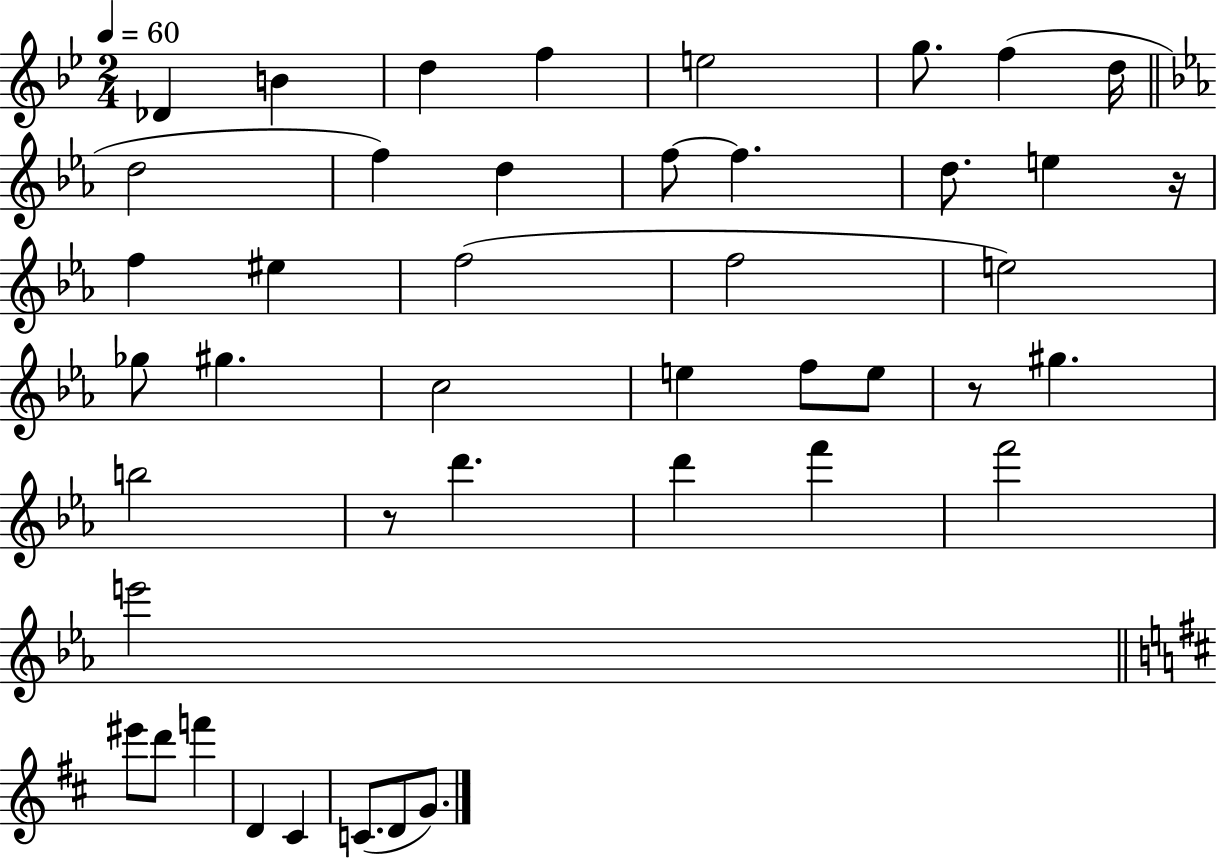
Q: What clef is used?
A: treble